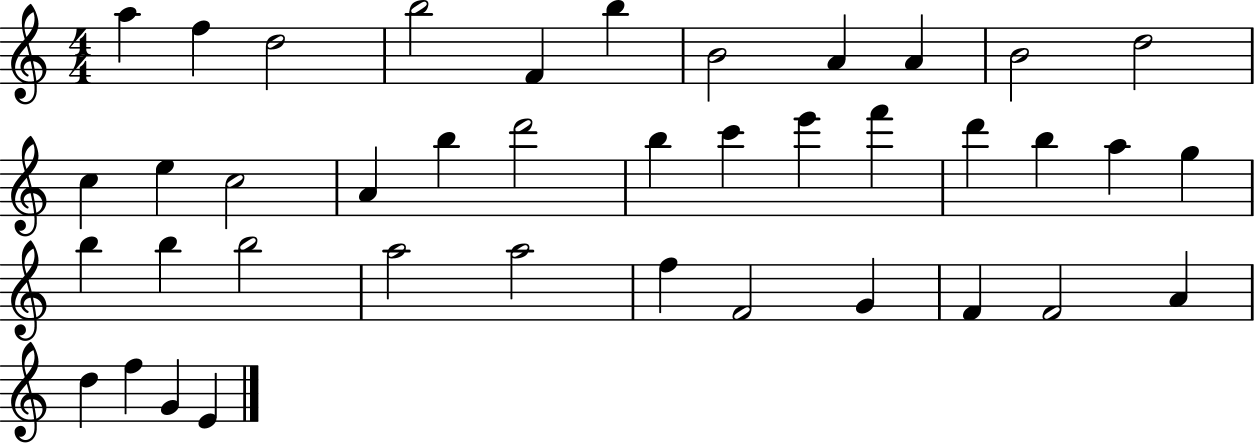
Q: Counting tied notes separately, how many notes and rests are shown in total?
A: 40